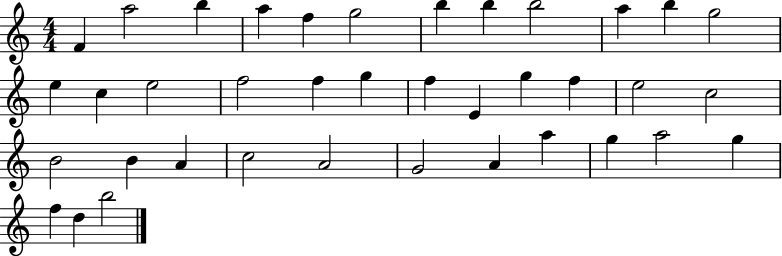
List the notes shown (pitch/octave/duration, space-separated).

F4/q A5/h B5/q A5/q F5/q G5/h B5/q B5/q B5/h A5/q B5/q G5/h E5/q C5/q E5/h F5/h F5/q G5/q F5/q E4/q G5/q F5/q E5/h C5/h B4/h B4/q A4/q C5/h A4/h G4/h A4/q A5/q G5/q A5/h G5/q F5/q D5/q B5/h